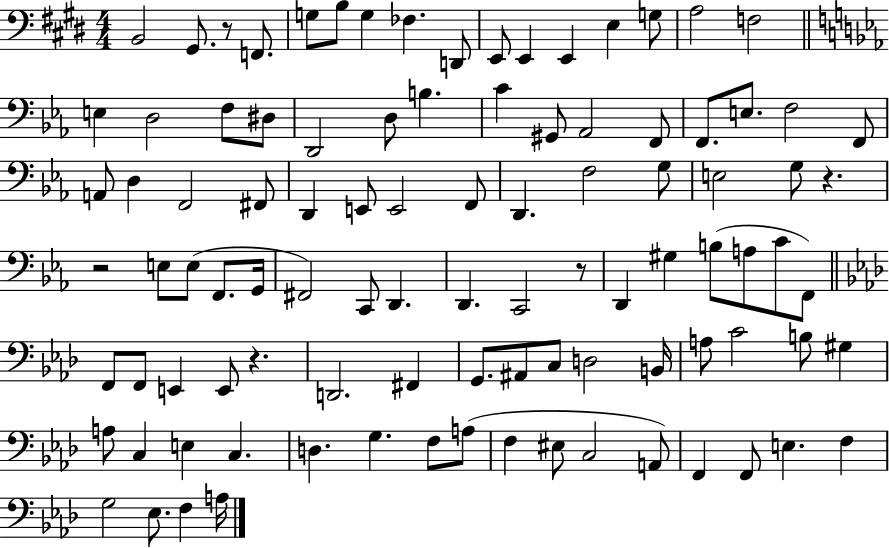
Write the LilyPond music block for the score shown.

{
  \clef bass
  \numericTimeSignature
  \time 4/4
  \key e \major
  b,2 gis,8. r8 f,8. | g8 b8 g4 fes4. d,8 | e,8 e,4 e,4 e4 g8 | a2 f2 | \break \bar "||" \break \key c \minor e4 d2 f8 dis8 | d,2 d8 b4. | c'4 gis,8 aes,2 f,8 | f,8. e8. f2 f,8 | \break a,8 d4 f,2 fis,8 | d,4 e,8 e,2 f,8 | d,4. f2 g8 | e2 g8 r4. | \break r2 e8 e8( f,8. g,16 | fis,2) c,8 d,4. | d,4. c,2 r8 | d,4 gis4 b8( a8 c'8 f,8) | \break \bar "||" \break \key aes \major f,8 f,8 e,4 e,8 r4. | d,2. fis,4 | g,8. ais,8 c8 d2 b,16 | a8 c'2 b8 gis4 | \break a8 c4 e4 c4. | d4. g4. f8 a8( | f4 eis8 c2 a,8) | f,4 f,8 e4. f4 | \break g2 ees8. f4 a16 | \bar "|."
}